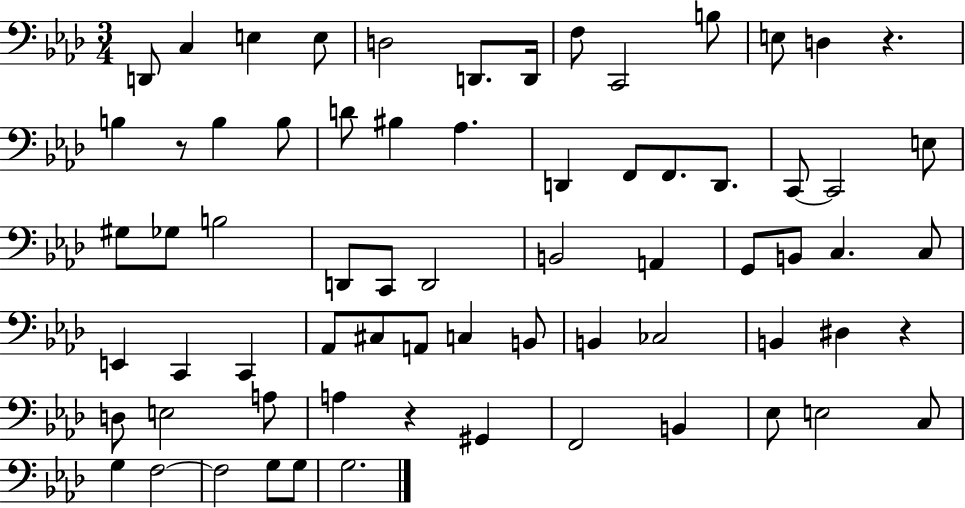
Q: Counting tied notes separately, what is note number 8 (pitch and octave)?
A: F3